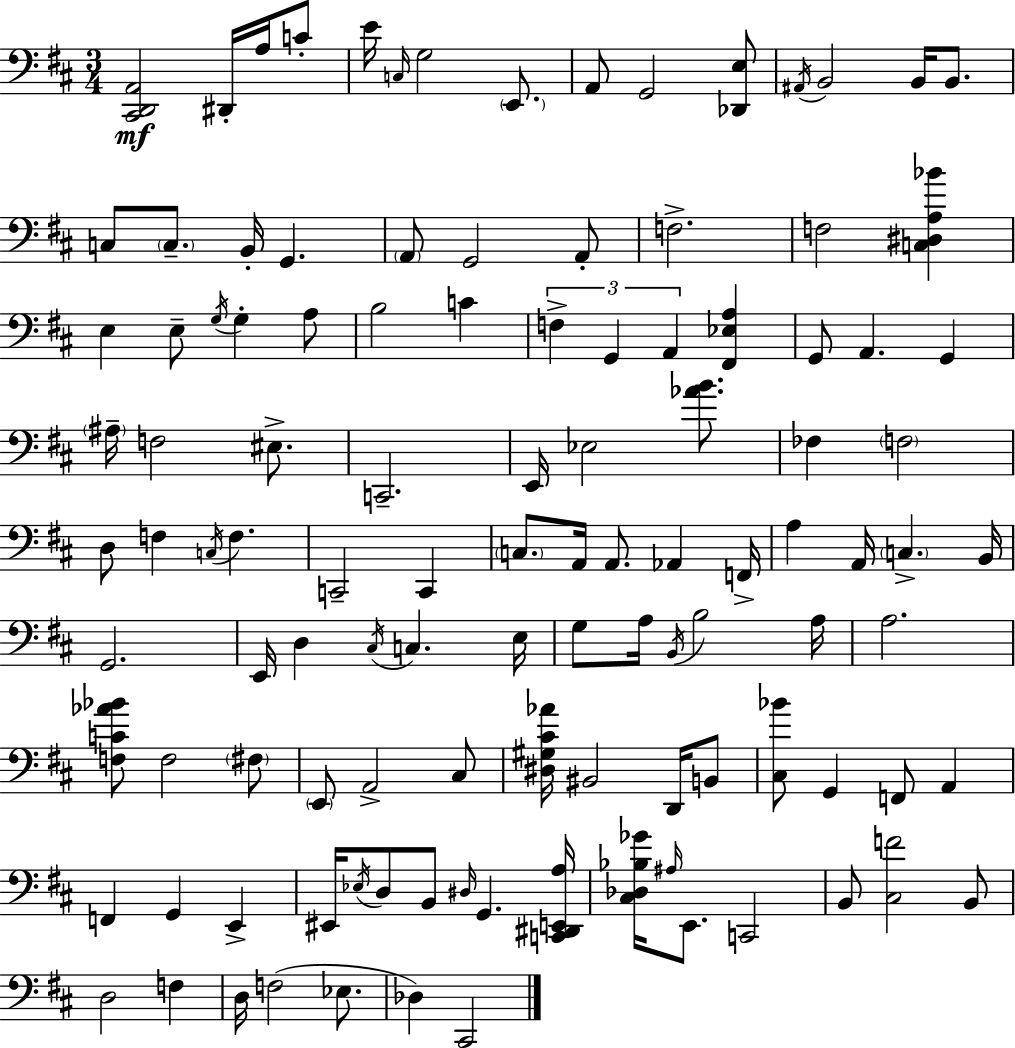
X:1
T:
M:3/4
L:1/8
K:D clef=bass
!mf![C,,D,,A,,]4 .^D,,/2 A,/2 .=C | E/2 {=C,/2} G,4 E,,3/2 | A,, G,,4 [_D,,E,] | {/^A,,/2} B,,4 B,,/2 B,,3/2 |
=C, !tenuto!=C,3/2 .B,,/2 G,,3 | A,, G,,4 .A,, | !accent!=F,6 | =F,4 [=C,^D,A,_B]2 |
E,2 !tenuto!E, {/G,/2} .G,2 A, | B,4 =C2 | (3!accent!=F,2 G,,2 A,,2 [^F,,_E,A,]2 | G,, A,,3 G,,2 |
!tenuto!^A,/2 =F,4 !accent!^E,3/2 | !tenuto!=C,,6 | E,,/2 _E,4 [_AB]3/2 | _F,2 =F,4 |
D, =F,2 {/=C,/2} =F,3 | !tenuto!=C,,4 =C,,2 | =C,3/2 A,,/2 A,,3/2 _A,,2 !accent!=F,,/2 | A,2 A,,/2 !accent!=C,3 B,,/2 |
G,,6 | E,,/2 D,2 {/C,/2} =C,3 E,/2 | G, A,/2 {/B,,/2} B,4 A,/2 | A,6 |
[=F,=C_A_B] =F,4 ^F, | E,, !accent!A,,4 C, | [^D,^G,C_A]/2 ^B,,4 =D,,/2 =B,, | [C,_B] G,,2 =F,, A,,2 |
=F,,2 G,,2 !accent!E,,2 | ^E,,/2 {/_E,/2} D, B,, {^D,/2} G,,3 [=C,,^D,,=E,,A,]/2 | [C,_D,_B,_G]/2 {^A,/2} E,,3/2 =C,,4 | B,, [C,=F]4 B,, |
D,4 =F,2 | D,/2 (=F,4 _E,3/2 | _D,2) C,,4 |]